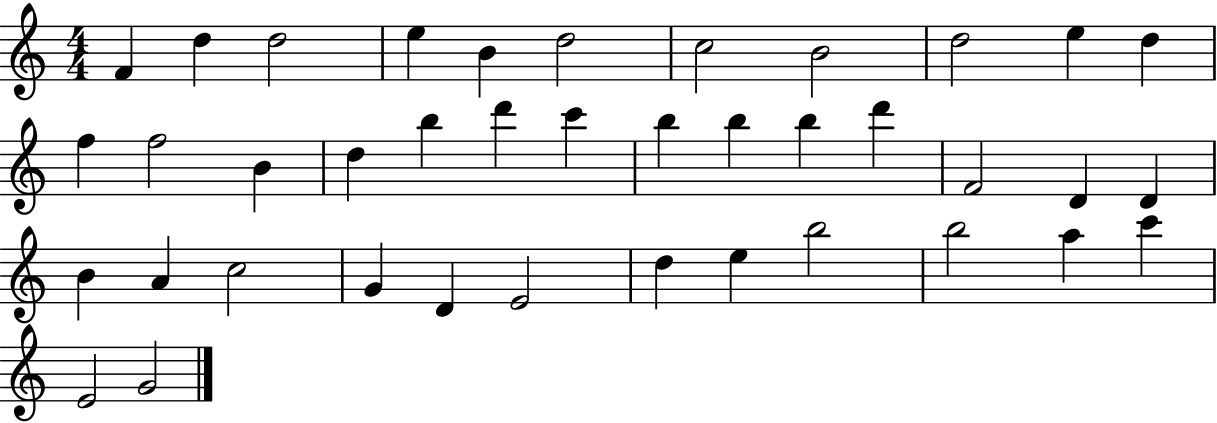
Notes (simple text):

F4/q D5/q D5/h E5/q B4/q D5/h C5/h B4/h D5/h E5/q D5/q F5/q F5/h B4/q D5/q B5/q D6/q C6/q B5/q B5/q B5/q D6/q F4/h D4/q D4/q B4/q A4/q C5/h G4/q D4/q E4/h D5/q E5/q B5/h B5/h A5/q C6/q E4/h G4/h